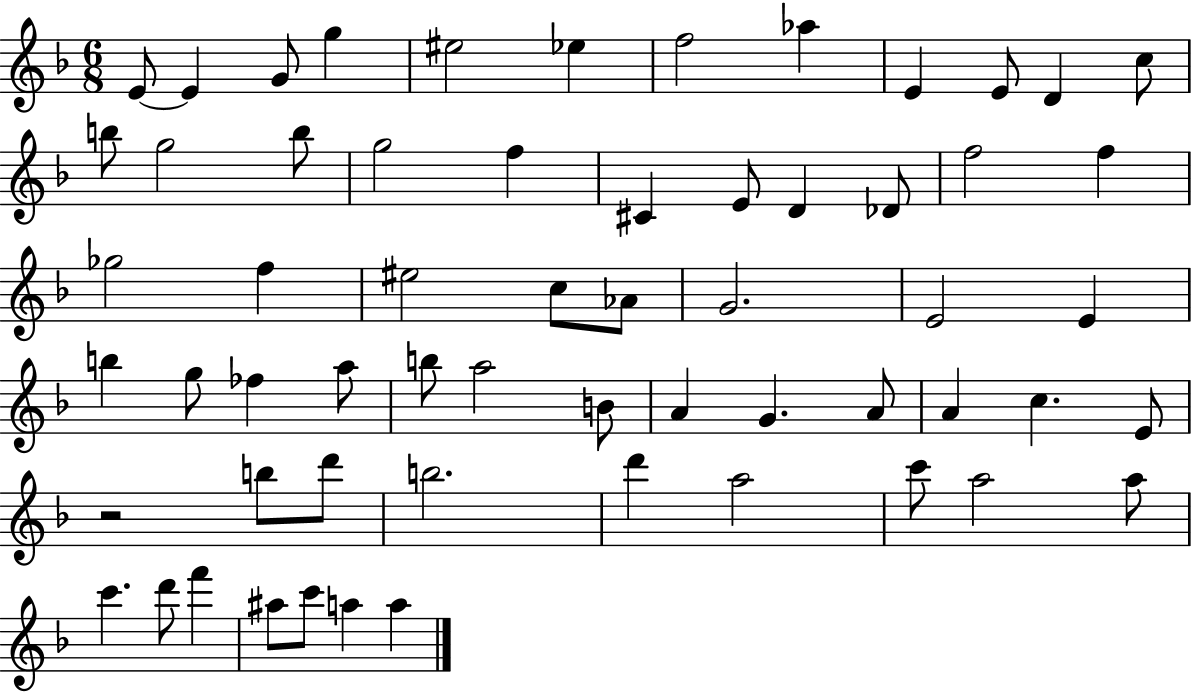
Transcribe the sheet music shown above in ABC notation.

X:1
T:
M:6/8
L:1/8
K:F
E- E2 G g2 | ^e4 _e2 | f4 _a2 | E2 E D2 c |
=b g4 =b | g4 f2 | ^C2 E D2 _D | f4 f2 |
_g4 f2 | ^e4 c _A | G6 | E4 E2 |
=b2 g _f2 a | =b a4 =B | A2 G3 A | A2 c3 E |
z4 =b d' | =b6 | d'2 a4 | c' a4 a |
c'3 d' f'2 | ^a c' =a2 =a2 |]